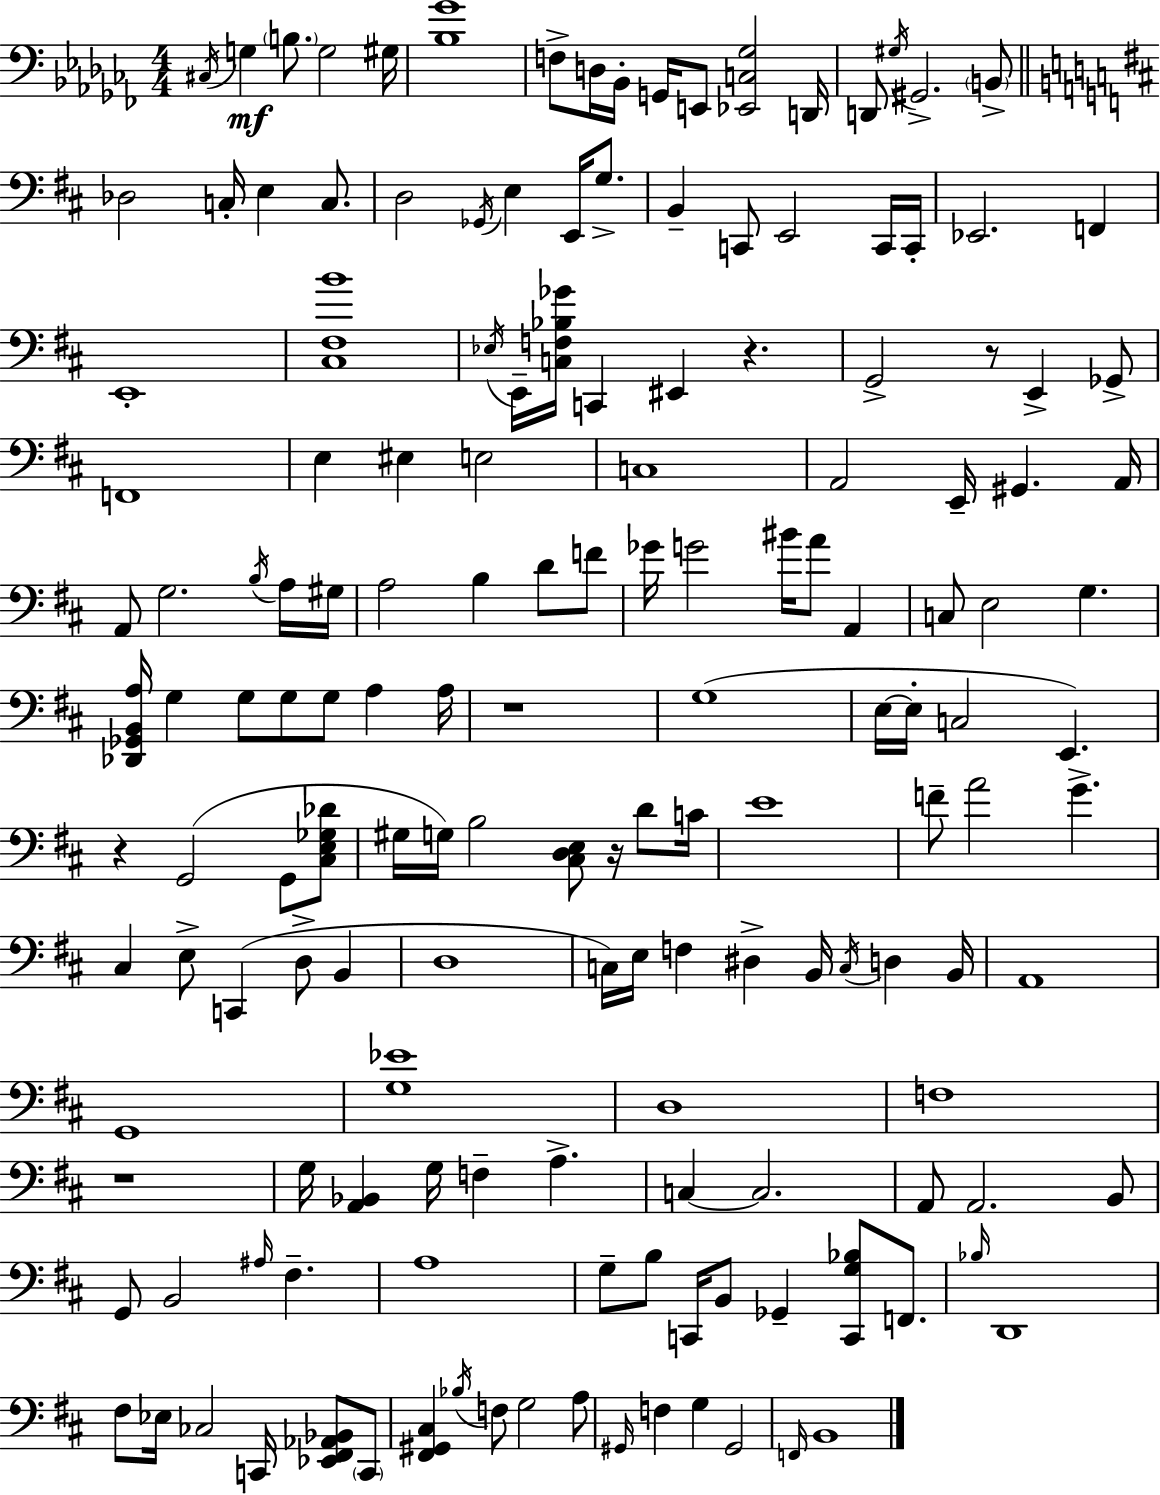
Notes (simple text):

{C#3/s} G3/q B3/e. G3/h G#3/s [Bb3,Gb4]/w F3/e D3/s Bb2/s G2/s E2/e [Eb2,C3,Gb3]/h D2/s D2/e {G#3/s} G#2/h. B2/e Db3/h C3/s E3/q C3/e. D3/h {Gb2/s} E3/q E2/s G3/e. B2/q C2/e E2/h C2/s C2/s Eb2/h. F2/q E2/w [C#3,F#3,B4]/w {Eb3/s} E2/s [C3,F3,Bb3,Gb4]/s C2/q E#2/q R/q. G2/h R/e E2/q Gb2/e F2/w E3/q E#3/q E3/h C3/w A2/h E2/s G#2/q. A2/s A2/e G3/h. {B3/s} A3/s G#3/s A3/h B3/q D4/e F4/e Gb4/s G4/h B#4/s A4/e A2/q C3/e E3/h G3/q. [Db2,Gb2,B2,A3]/s G3/q G3/e G3/e G3/e A3/q A3/s R/w G3/w E3/s E3/s C3/h E2/q. R/q G2/h G2/e [C#3,E3,Gb3,Db4]/e G#3/s G3/s B3/h [C#3,D3,E3]/e R/s D4/e C4/s E4/w F4/e A4/h G4/q. C#3/q E3/e C2/q D3/e B2/q D3/w C3/s E3/s F3/q D#3/q B2/s {C3/s} D3/q B2/s A2/w G2/w [G3,Eb4]/w D3/w F3/w R/w G3/s [A2,Bb2]/q G3/s F3/q A3/q. C3/q C3/h. A2/e A2/h. B2/e G2/e B2/h {A#3/s} F#3/q. A3/w G3/e B3/e C2/s B2/e Gb2/q [C2,G3,Bb3]/e F2/e. {Bb3/s} D2/w F#3/e Eb3/s Cb3/h C2/s [Eb2,F#2,Ab2,Bb2]/e C2/e [F#2,G#2,C#3]/q {Bb3/s} F3/e G3/h A3/e {G#2/s} F3/q G3/q G#2/h {F2/s} B2/w